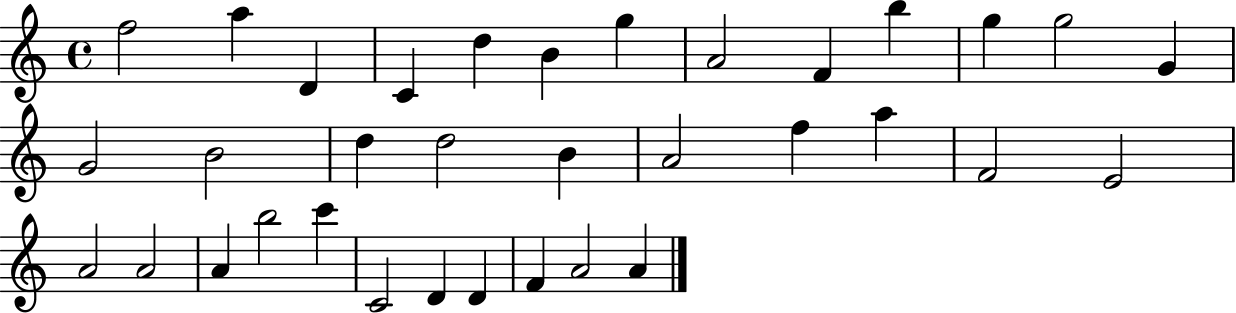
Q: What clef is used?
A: treble